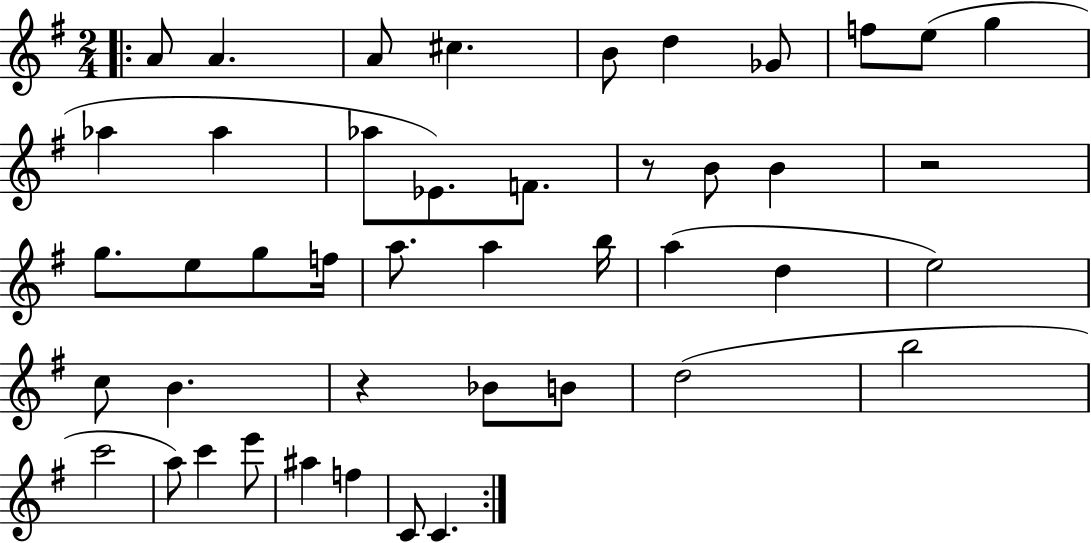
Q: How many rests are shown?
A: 3